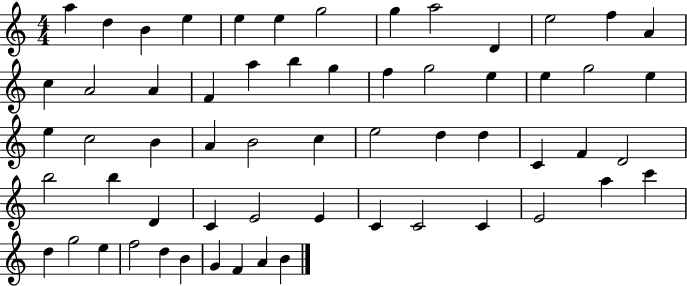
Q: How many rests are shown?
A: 0